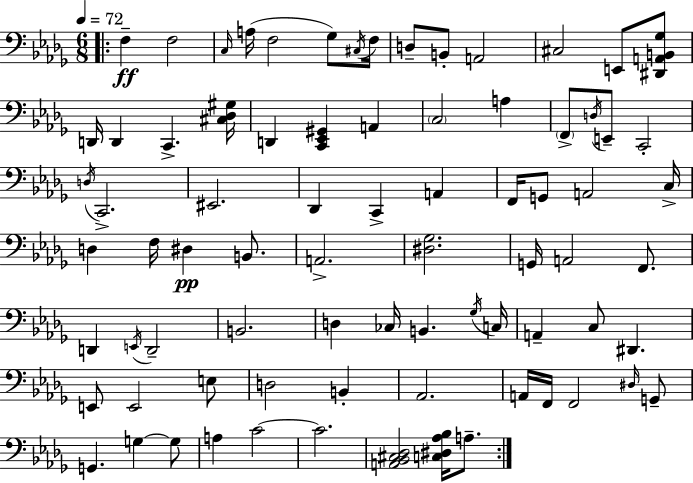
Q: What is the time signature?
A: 6/8